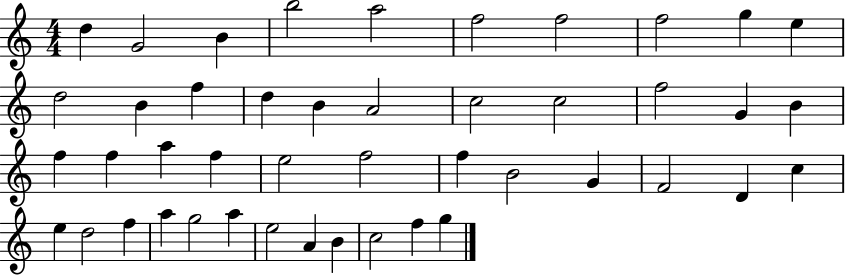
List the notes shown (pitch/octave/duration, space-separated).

D5/q G4/h B4/q B5/h A5/h F5/h F5/h F5/h G5/q E5/q D5/h B4/q F5/q D5/q B4/q A4/h C5/h C5/h F5/h G4/q B4/q F5/q F5/q A5/q F5/q E5/h F5/h F5/q B4/h G4/q F4/h D4/q C5/q E5/q D5/h F5/q A5/q G5/h A5/q E5/h A4/q B4/q C5/h F5/q G5/q